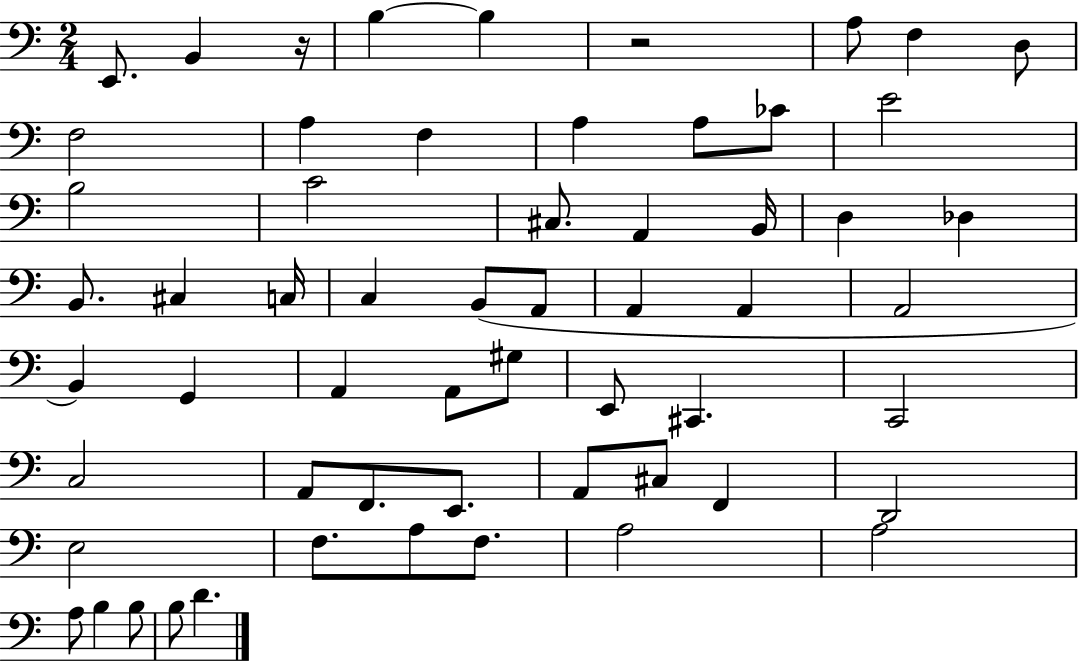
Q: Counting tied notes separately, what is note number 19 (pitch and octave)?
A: B2